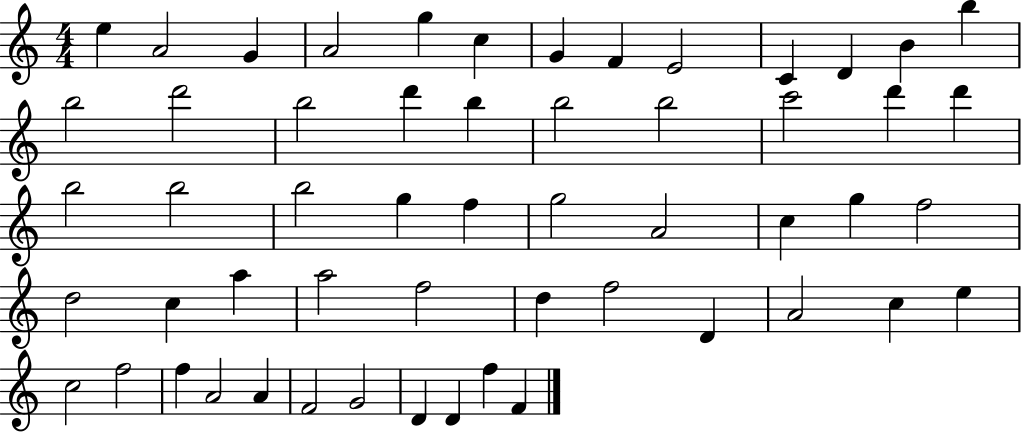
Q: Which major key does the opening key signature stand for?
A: C major